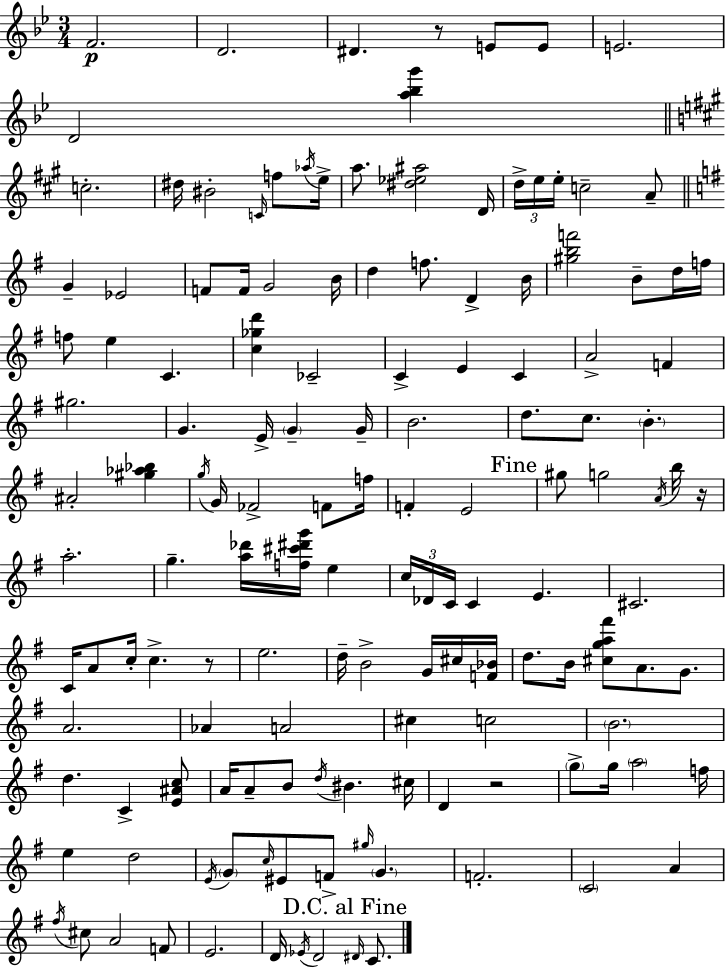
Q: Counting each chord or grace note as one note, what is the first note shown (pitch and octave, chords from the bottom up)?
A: F4